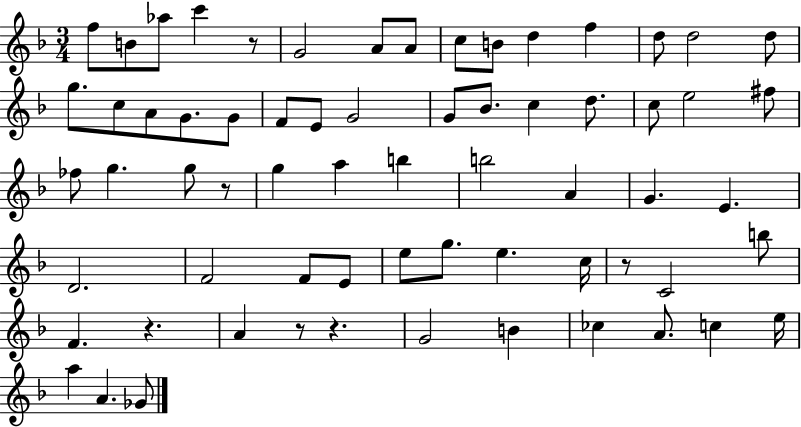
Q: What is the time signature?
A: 3/4